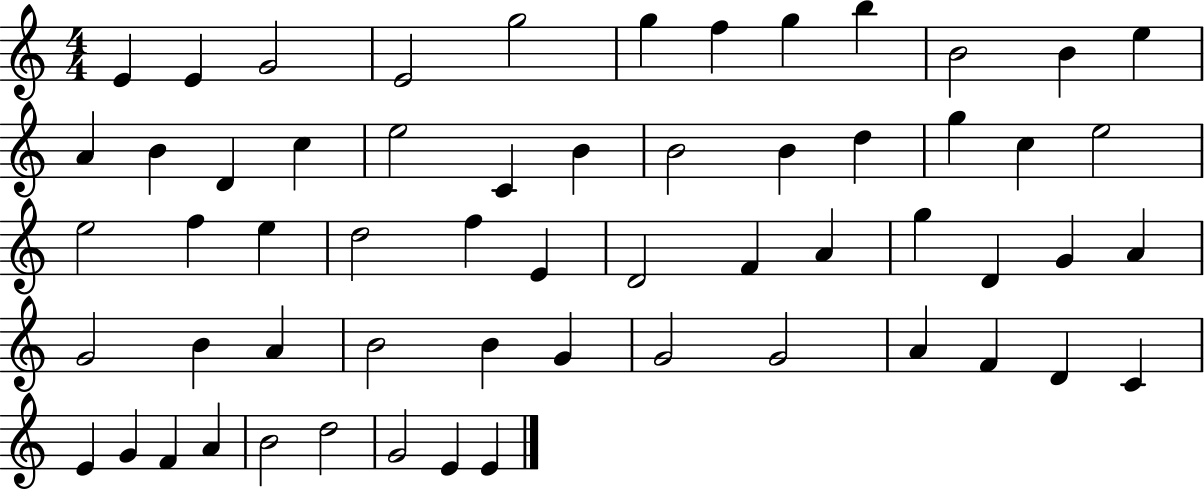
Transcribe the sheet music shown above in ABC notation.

X:1
T:
M:4/4
L:1/8
K:C
E2 E2 G4 | E4 g4 | g2 f2 g2 b2 | B4 B2 e2 |
A2 B2 D2 c2 | e4 C2 B2 | B4 B2 d2 | g2 c2 e4 |
e4 f2 e2 | d4 f2 E2 | D4 F2 A2 | g2 D2 G2 A2 |
G4 B2 A2 | B4 B2 G2 | G4 G4 | A2 F2 D2 C2 |
E2 G2 F2 A2 | B4 d4 | G4 E2 E2 |]